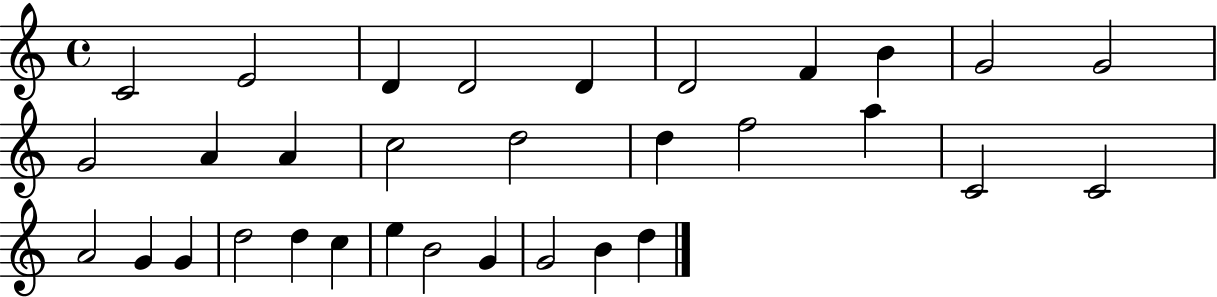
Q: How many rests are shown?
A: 0